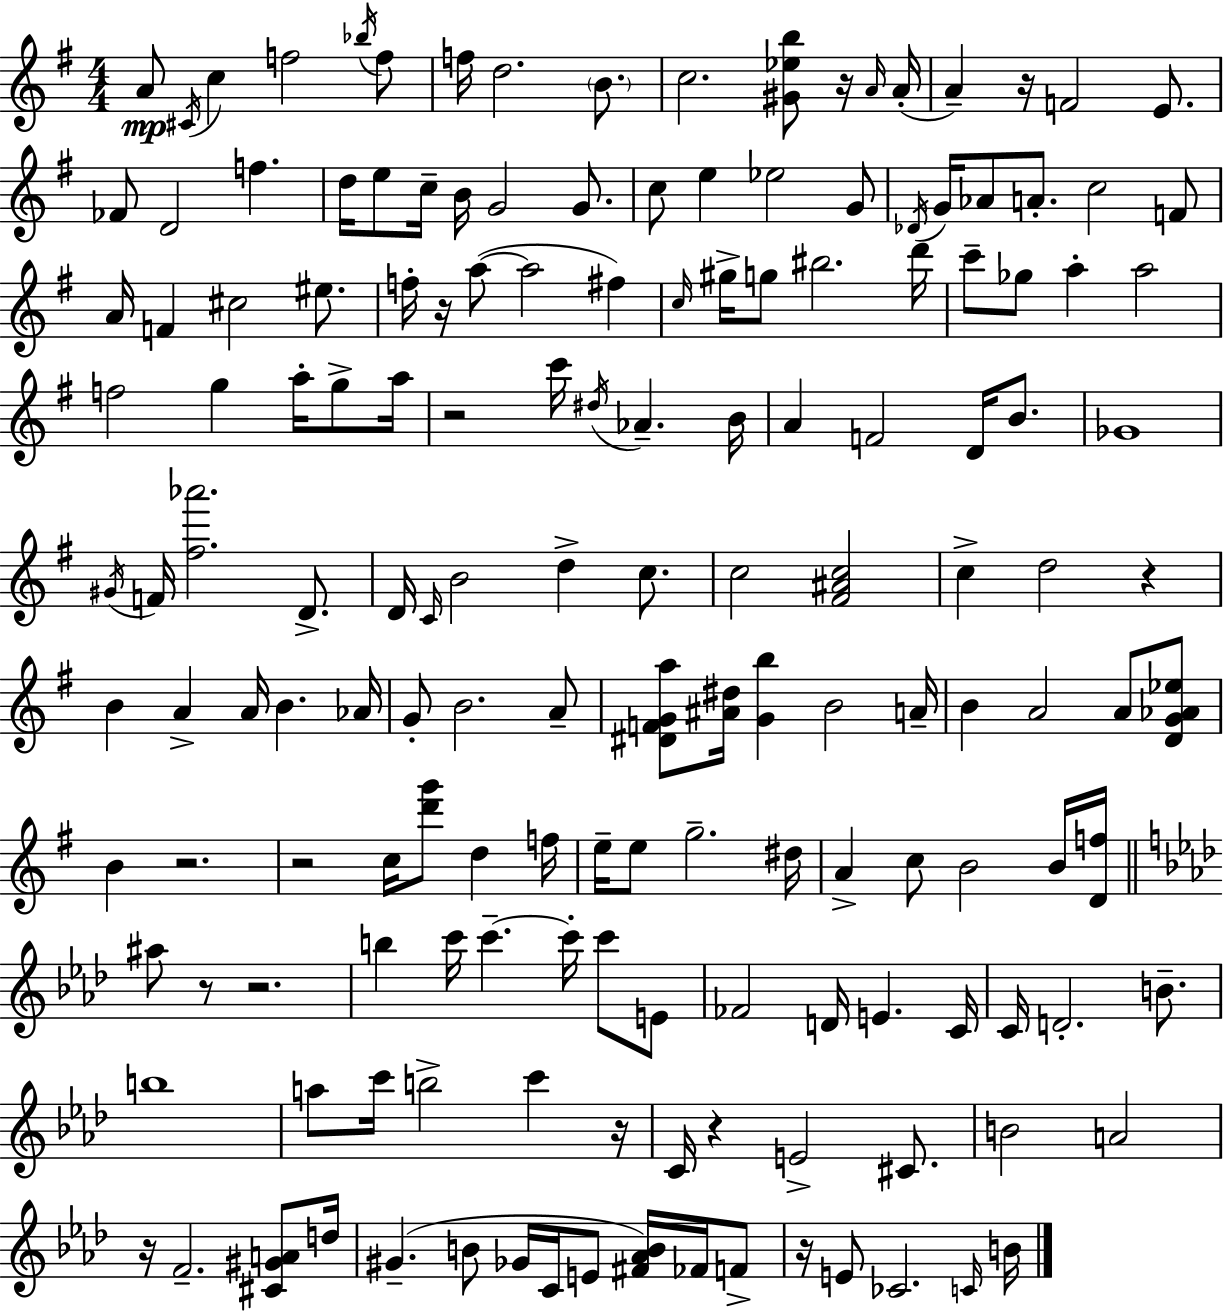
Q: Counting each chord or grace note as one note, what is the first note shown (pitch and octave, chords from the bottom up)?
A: A4